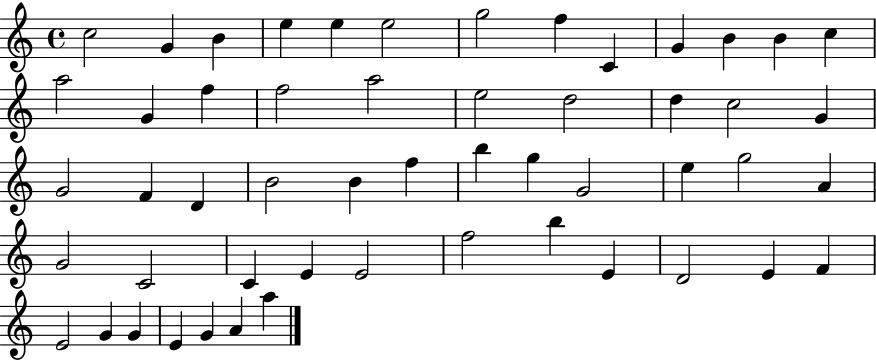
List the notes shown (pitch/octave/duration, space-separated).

C5/h G4/q B4/q E5/q E5/q E5/h G5/h F5/q C4/q G4/q B4/q B4/q C5/q A5/h G4/q F5/q F5/h A5/h E5/h D5/h D5/q C5/h G4/q G4/h F4/q D4/q B4/h B4/q F5/q B5/q G5/q G4/h E5/q G5/h A4/q G4/h C4/h C4/q E4/q E4/h F5/h B5/q E4/q D4/h E4/q F4/q E4/h G4/q G4/q E4/q G4/q A4/q A5/q